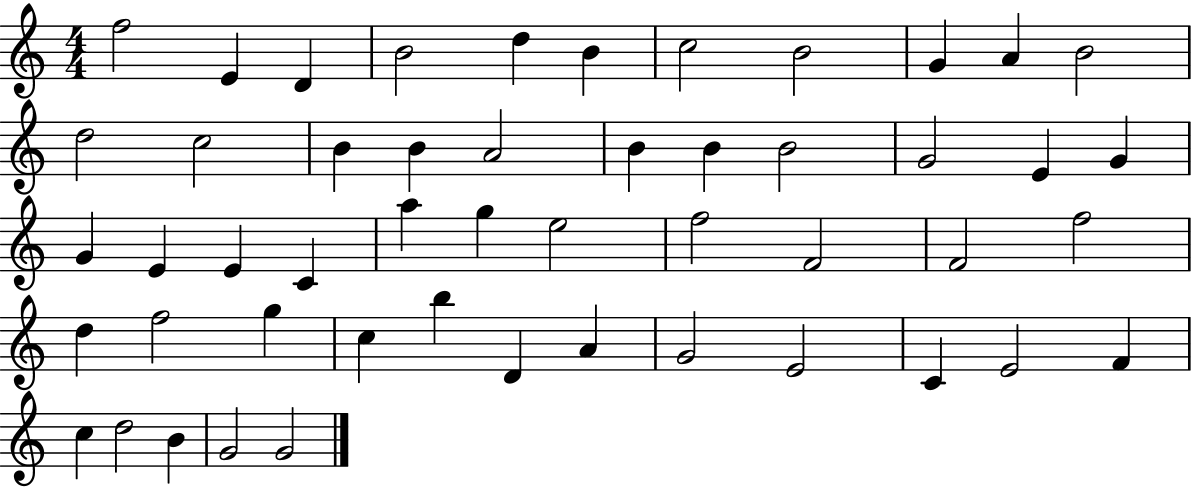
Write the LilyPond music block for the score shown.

{
  \clef treble
  \numericTimeSignature
  \time 4/4
  \key c \major
  f''2 e'4 d'4 | b'2 d''4 b'4 | c''2 b'2 | g'4 a'4 b'2 | \break d''2 c''2 | b'4 b'4 a'2 | b'4 b'4 b'2 | g'2 e'4 g'4 | \break g'4 e'4 e'4 c'4 | a''4 g''4 e''2 | f''2 f'2 | f'2 f''2 | \break d''4 f''2 g''4 | c''4 b''4 d'4 a'4 | g'2 e'2 | c'4 e'2 f'4 | \break c''4 d''2 b'4 | g'2 g'2 | \bar "|."
}